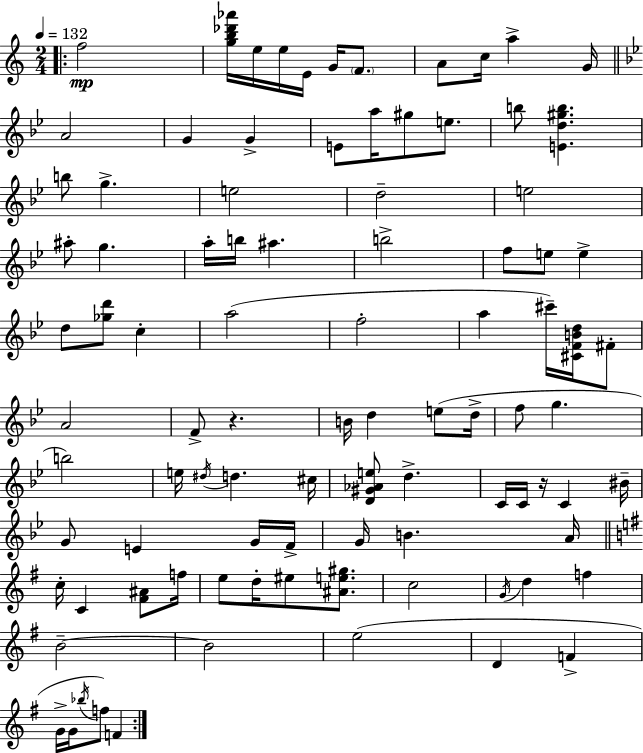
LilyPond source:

{
  \clef treble
  \numericTimeSignature
  \time 2/4
  \key c \major
  \tempo 4 = 132
  \repeat volta 2 { \bar ".|:" f''2\mp | <g'' b'' des''' aes'''>16 e''16 e''16 e'16 g'16 \parenthesize f'8. | a'8 c''16 a''4-> g'16 | \bar "||" \break \key bes \major a'2 | g'4 g'4-> | e'8 a''16 gis''8 e''8. | b''8 <e' d'' gis'' b''>4. | \break b''8 g''4.-> | e''2 | d''2-- | e''2 | \break ais''8-. g''4. | a''16-. b''16 ais''4. | b''2-> | f''8 e''8 e''4-> | \break d''8 <ges'' d'''>8 c''4-. | a''2( | f''2-. | a''4 cis'''16--) <cis' f' b' d''>16 fis'8-. | \break a'2 | f'8-> r4. | b'16 d''4 e''8( d''16-> | f''8 g''4. | \break b''2) | e''16 \acciaccatura { dis''16 } d''4. cis''16 | <d' gis' aes' e''>8 d''4.-> | c'16 c'16 r16 c'4 bis'16-- | \break g'8 e'4 g'16 f'16-> | g'16 b'4. a'16 | \bar "||" \break \key e \minor c''16-. c'4 <fis' ais'>8 f''16 | e''8 d''16-. eis''8 <ais' e'' gis''>8. | c''2 | \acciaccatura { g'16 } d''4 f''4 | \break b'2--~ | b'2 | e''2( | d'4 f'4-> | \break g'16-> g'16 \acciaccatura { bes''16 }) f''8 f'4 | }
}